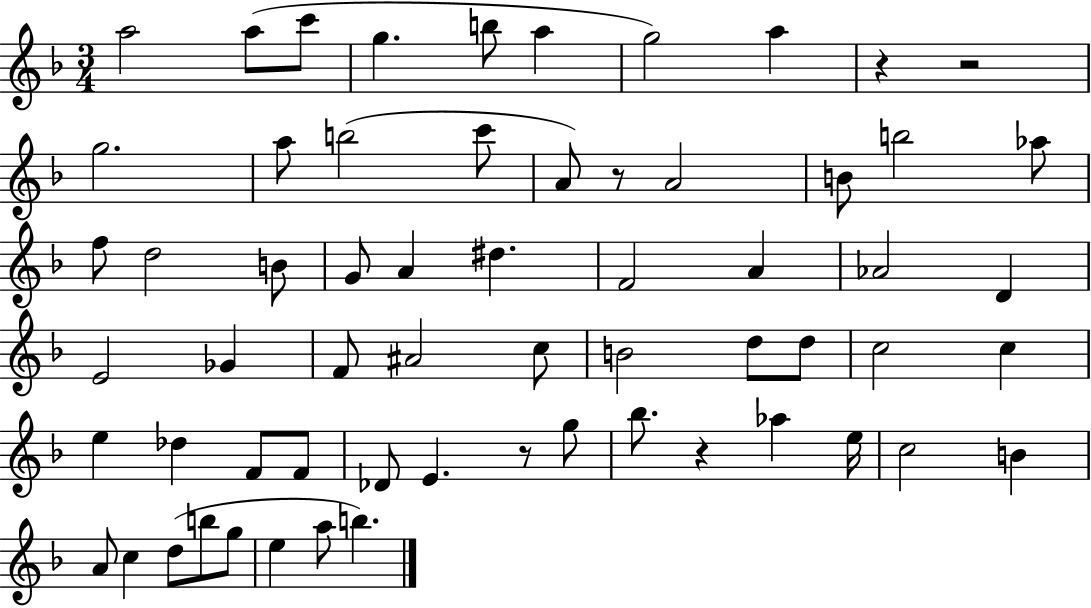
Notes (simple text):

A5/h A5/e C6/e G5/q. B5/e A5/q G5/h A5/q R/q R/h G5/h. A5/e B5/h C6/e A4/e R/e A4/h B4/e B5/h Ab5/e F5/e D5/h B4/e G4/e A4/q D#5/q. F4/h A4/q Ab4/h D4/q E4/h Gb4/q F4/e A#4/h C5/e B4/h D5/e D5/e C5/h C5/q E5/q Db5/q F4/e F4/e Db4/e E4/q. R/e G5/e Bb5/e. R/q Ab5/q E5/s C5/h B4/q A4/e C5/q D5/e B5/e G5/e E5/q A5/e B5/q.